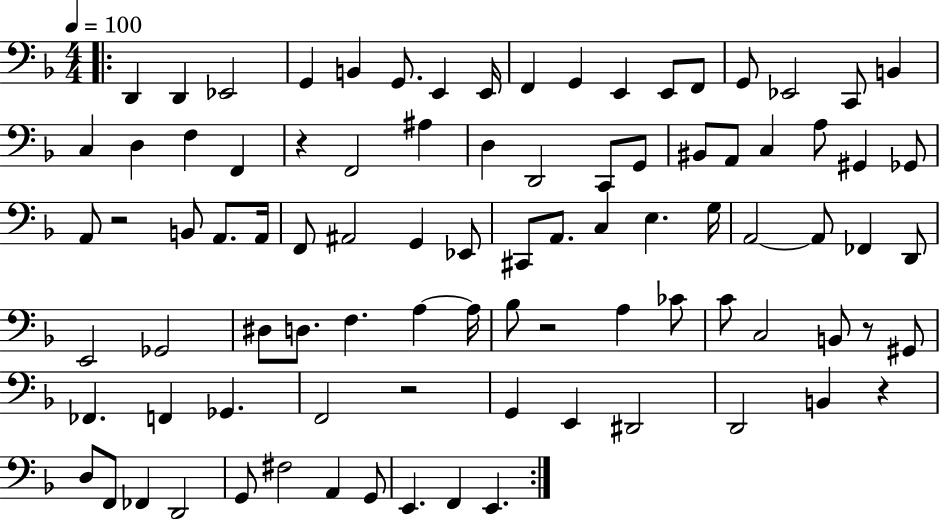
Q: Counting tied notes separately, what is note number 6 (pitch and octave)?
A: G2